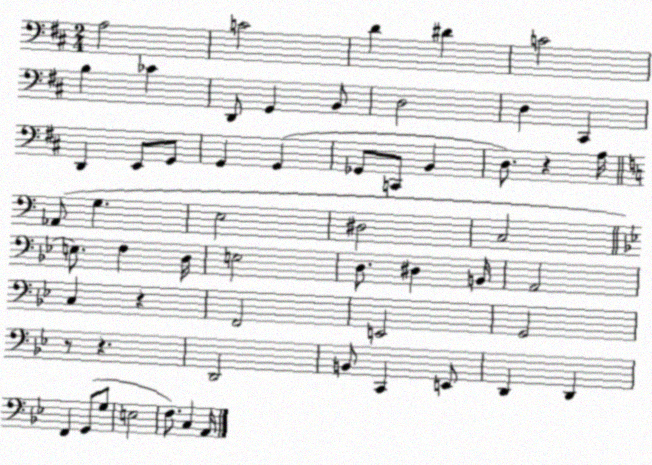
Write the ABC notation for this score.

X:1
T:
M:2/4
L:1/8
K:D clef=bass
A,4 | =C4 | D2 ^D2 | =C4 |
B,2 _C2 | D,, G,,2 B,, | D,4 | D,2 C,,2 |
D,,2 E,, G,, | G,,2 (G,,2 | _G,, =C,, B,,2 | D,3/2) z2 A,/2 ||
K:Am clef=bass
(_A,, G,3 | E,4 | ^D,4 | C,4 ||
K:Bb clef=bass
=E,3/2) F,2 D,/2 | =E,4 | D,3/2 ^D,2 =B,,/2 | A,,4 |
C,2 z2 | F,,4 | =E,,4 | G,,4 |
z z3 | D,,4 | =B,, C,,2 =E,, | D,,2 D,,2 |
F,,2 (G,, G, | =E,4 | F,3/2) C,2 A,,/2 |]